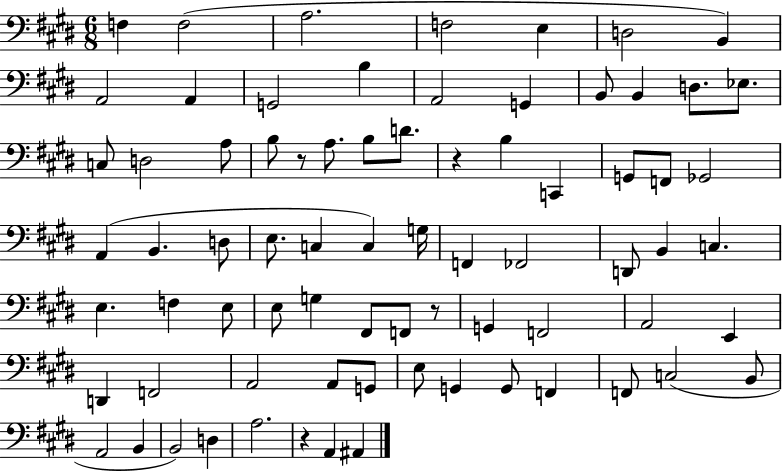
F3/q F3/h A3/h. F3/h E3/q D3/h B2/q A2/h A2/q G2/h B3/q A2/h G2/q B2/e B2/q D3/e. Eb3/e. C3/e D3/h A3/e B3/e R/e A3/e. B3/e D4/e. R/q B3/q C2/q G2/e F2/e Gb2/h A2/q B2/q. D3/e E3/e. C3/q C3/q G3/s F2/q Fb2/h D2/e B2/q C3/q. E3/q. F3/q E3/e E3/e G3/q F#2/e F2/e R/e G2/q F2/h A2/h E2/q D2/q F2/h A2/h A2/e G2/e E3/e G2/q G2/e F2/q F2/e C3/h B2/e A2/h B2/q B2/h D3/q A3/h. R/q A2/q A#2/q